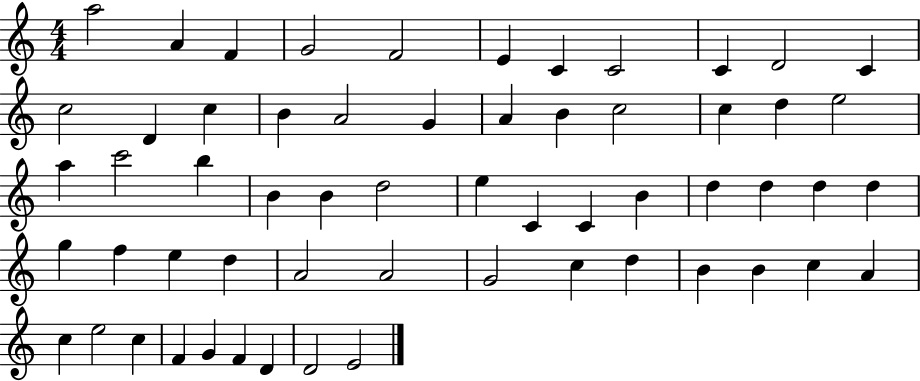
{
  \clef treble
  \numericTimeSignature
  \time 4/4
  \key c \major
  a''2 a'4 f'4 | g'2 f'2 | e'4 c'4 c'2 | c'4 d'2 c'4 | \break c''2 d'4 c''4 | b'4 a'2 g'4 | a'4 b'4 c''2 | c''4 d''4 e''2 | \break a''4 c'''2 b''4 | b'4 b'4 d''2 | e''4 c'4 c'4 b'4 | d''4 d''4 d''4 d''4 | \break g''4 f''4 e''4 d''4 | a'2 a'2 | g'2 c''4 d''4 | b'4 b'4 c''4 a'4 | \break c''4 e''2 c''4 | f'4 g'4 f'4 d'4 | d'2 e'2 | \bar "|."
}